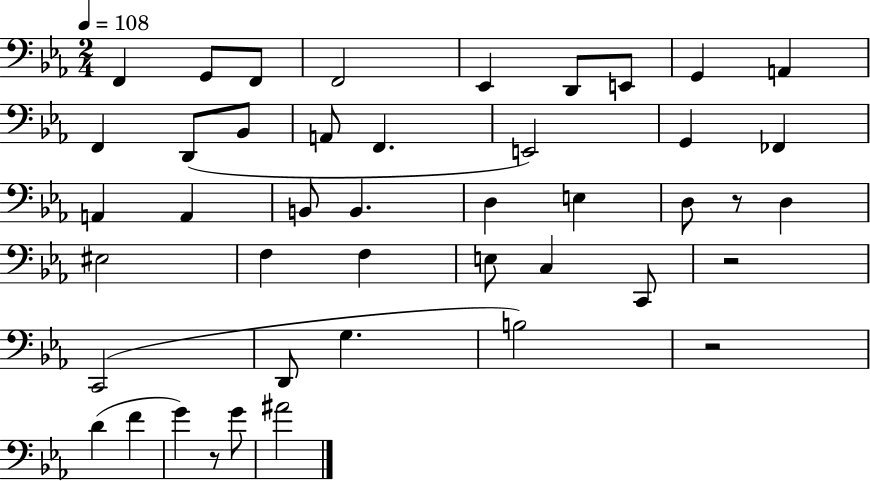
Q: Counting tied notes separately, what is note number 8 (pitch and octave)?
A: G2